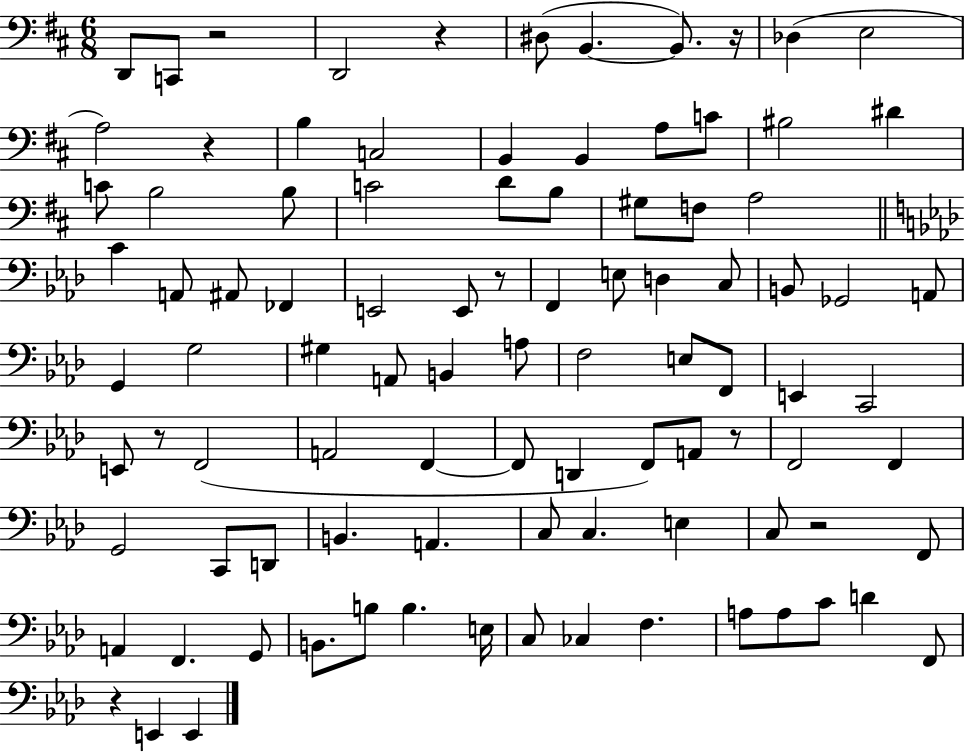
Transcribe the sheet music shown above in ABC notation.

X:1
T:
M:6/8
L:1/8
K:D clef=bass
D,, =C,, z4 | D,,4 z2 | (^D, B,,3- B,,3/2) z/2 | (_D,2 E,4 |
A,4) z2 | B,2 =C,4 | B,,2 B,,2 A, =C | ^B,4 ^D2 |
=C B,4 B, | =C4 D B, | ^G, =F, A,4 ||
K:Ab clef=bass
C2 =A,, ^A,, _F,,2 | =E,,4 =E,, z | F,,2 =E, =D,2 C, | =B,, _G,,4 =A,, |
G,,2 G,4 | ^G,2 =A,, =B,,2 =A, | F,4 =E, F,, | =E,,2 C,,4 |
=E,, z (F,,4 | =A,,4 F,,2- | F,, =D,,2 F,,) =A,, z | F,,4 F,,2 |
G,,4 C,, =D,, | =B,,3 =A,,3 | C, C,3 =E,2 | C, z4 F,, |
=A,,2 F,,3 G,, | =B,,3/2 =B, =B,3 =E,/2 | C, _C,2 F,3 | =A, =A, C =D2 F,, |
z2 =E,,2 =E,,2 |]